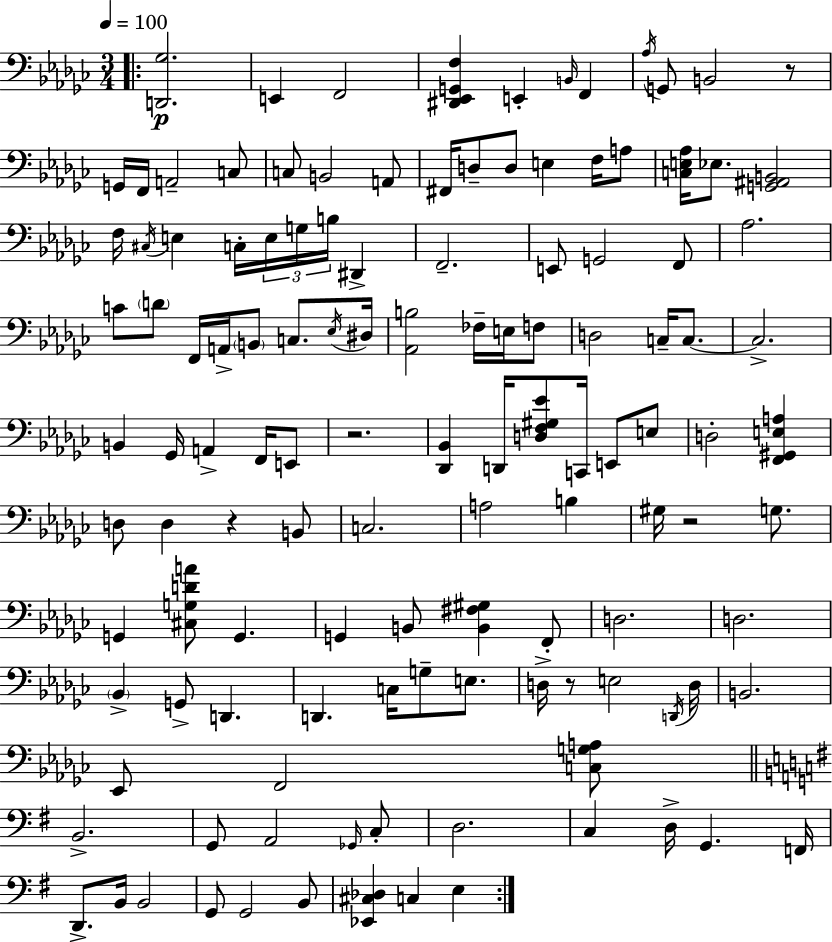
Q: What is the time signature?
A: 3/4